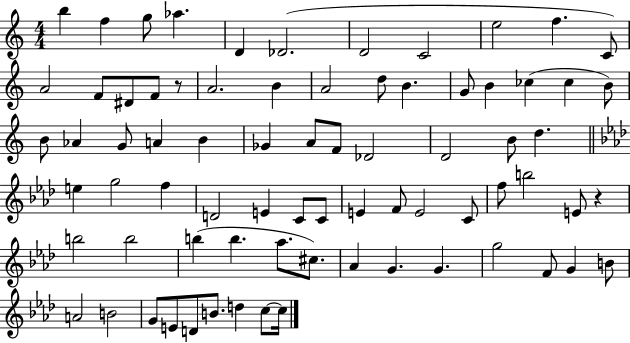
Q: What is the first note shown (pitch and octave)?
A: B5